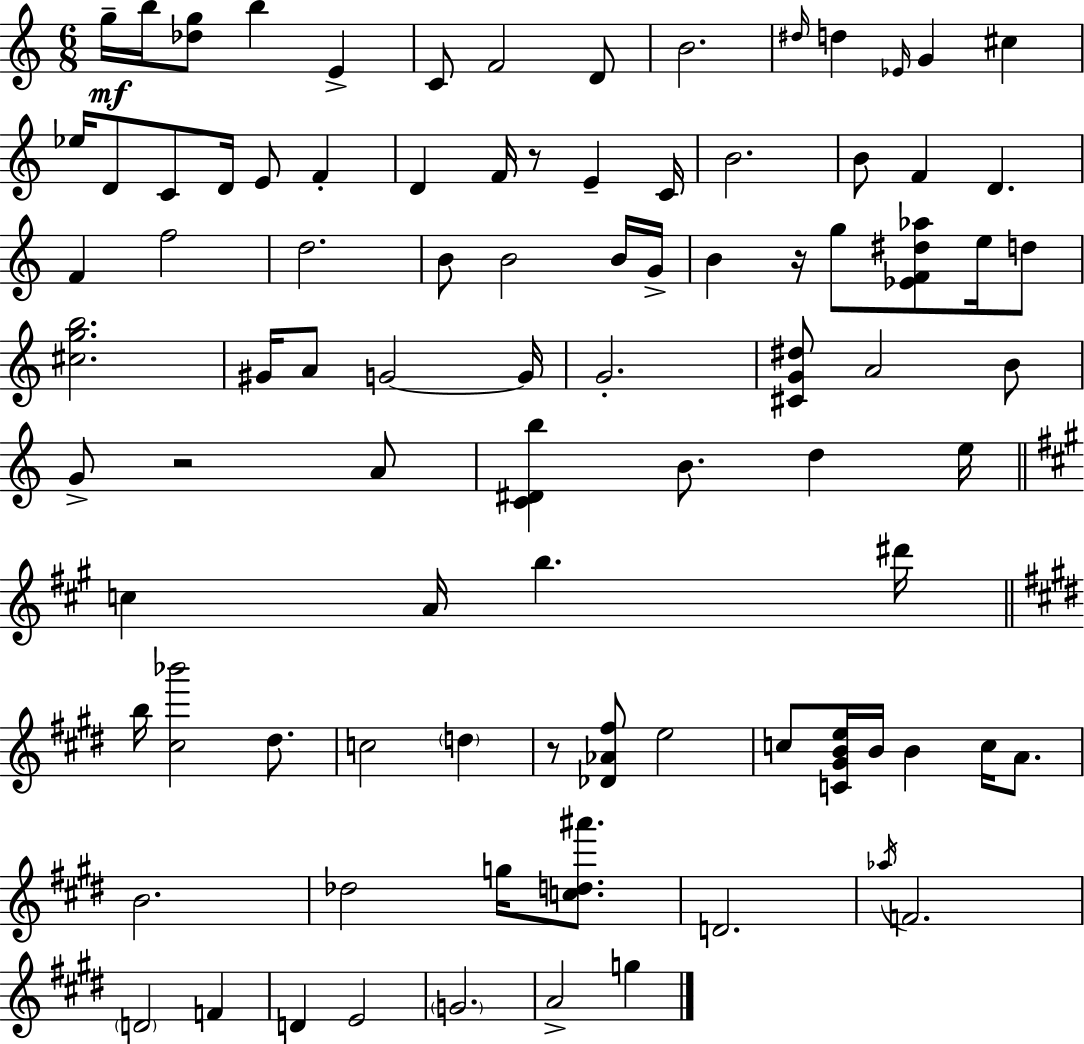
G5/s B5/s [Db5,G5]/e B5/q E4/q C4/e F4/h D4/e B4/h. {D#5/s} D5/q {Eb4/s} G4/q C#5/q Eb5/s D4/e C4/e D4/s E4/e F4/q D4/q F4/s R/e E4/q C4/s B4/h. B4/e F4/q D4/q. F4/q F5/h D5/h. B4/e B4/h B4/s G4/s B4/q R/s G5/e [Eb4,F4,D#5,Ab5]/e E5/s D5/e [C#5,G5,B5]/h. G#4/s A4/e G4/h G4/s G4/h. [C#4,G4,D#5]/e A4/h B4/e G4/e R/h A4/e [C4,D#4,B5]/q B4/e. D5/q E5/s C5/q A4/s B5/q. D#6/s B5/s [C#5,Bb6]/h D#5/e. C5/h D5/q R/e [Db4,Ab4,F#5]/e E5/h C5/e [C4,G#4,B4,E5]/s B4/s B4/q C5/s A4/e. B4/h. Db5/h G5/s [C5,D5,A#6]/e. D4/h. {Ab5/s} F4/h. D4/h F4/q D4/q E4/h G4/h. A4/h G5/q